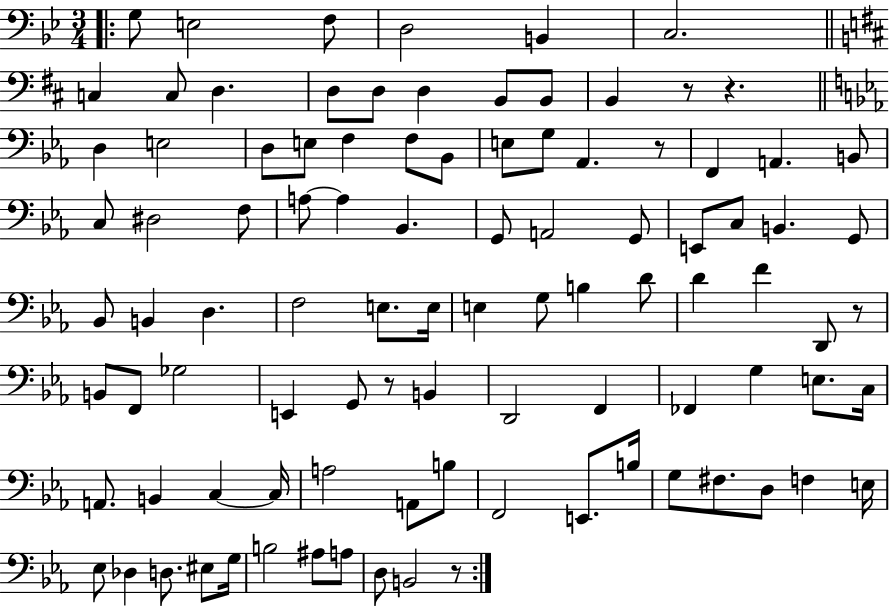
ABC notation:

X:1
T:
M:3/4
L:1/8
K:Bb clef=bass
|: G, =E,4 F, | D,4 =B,,2 | C,6 ||
K:D clef=bass
=C,2 =C, D,3 | D, D, D,2 B,, B,, | B,,2 z z3 ||
K:Eb clef=bass
D,2 =E,4 | D, =E, F,2 F, B,, | =E, G, A,,3 z | F,,2 =A,,3 =B,, |
C, ^D,4 F, | =A,- =A,2 B,,3 | G,, =A,,4 G,, | =E,, C, =B,,3 G,, |
B,, =B,,2 D,3 | F,4 =E,3/2 =E,/2 | =E,2 G, =B,2 D | D2 F2 D,, z |
=B,, F,, _G,4 | =E,,2 G,, z =B,,2 | D,,4 F,,2 | _F,,2 G,2 =E,3/2 C,/2 |
=A,,3/2 =B,,2 C,2- C,/2 | =A,4 =A,, =B, | F,,4 =E,,3/2 =B,/2 | G, ^F,3/2 D, =F,2 =E,/2 |
E, _D,2 =D,3/2 ^E, G,/2 | =B,4 ^A, =A, | D, =B,,4 z :|